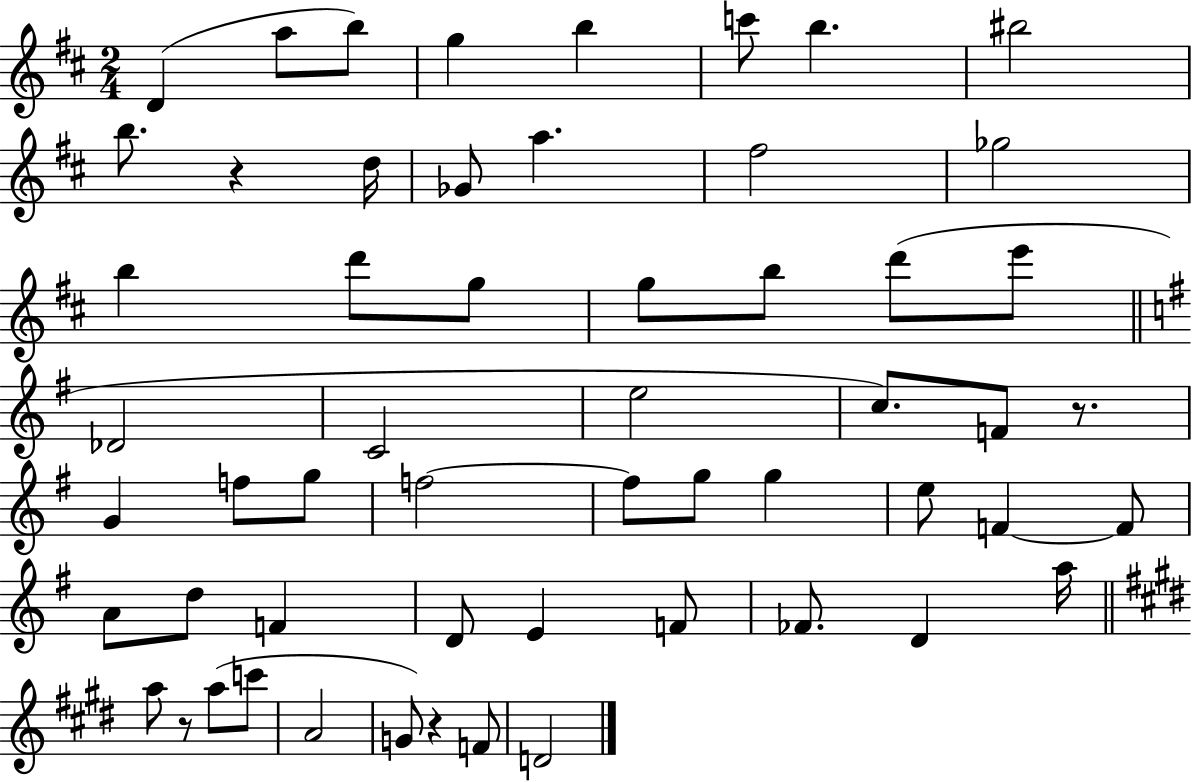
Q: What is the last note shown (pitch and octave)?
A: D4